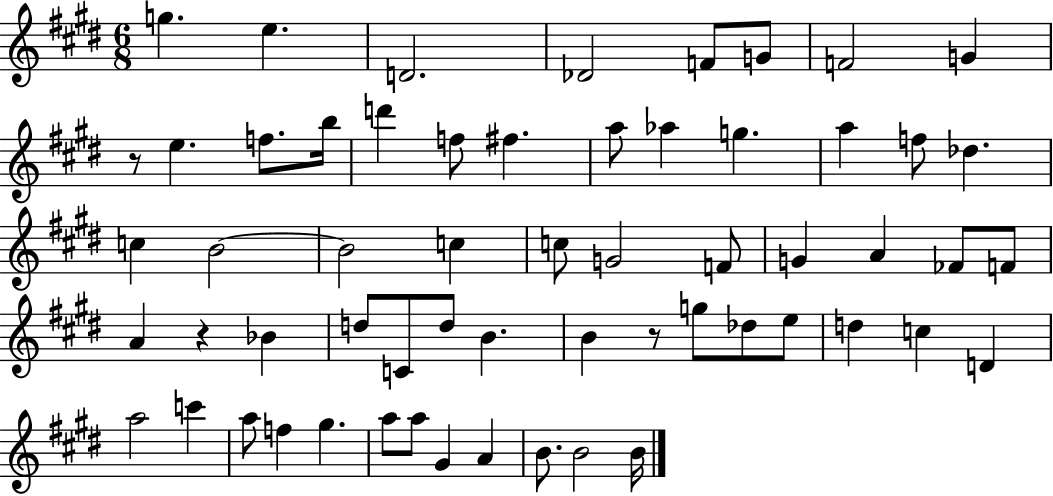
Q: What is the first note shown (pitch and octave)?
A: G5